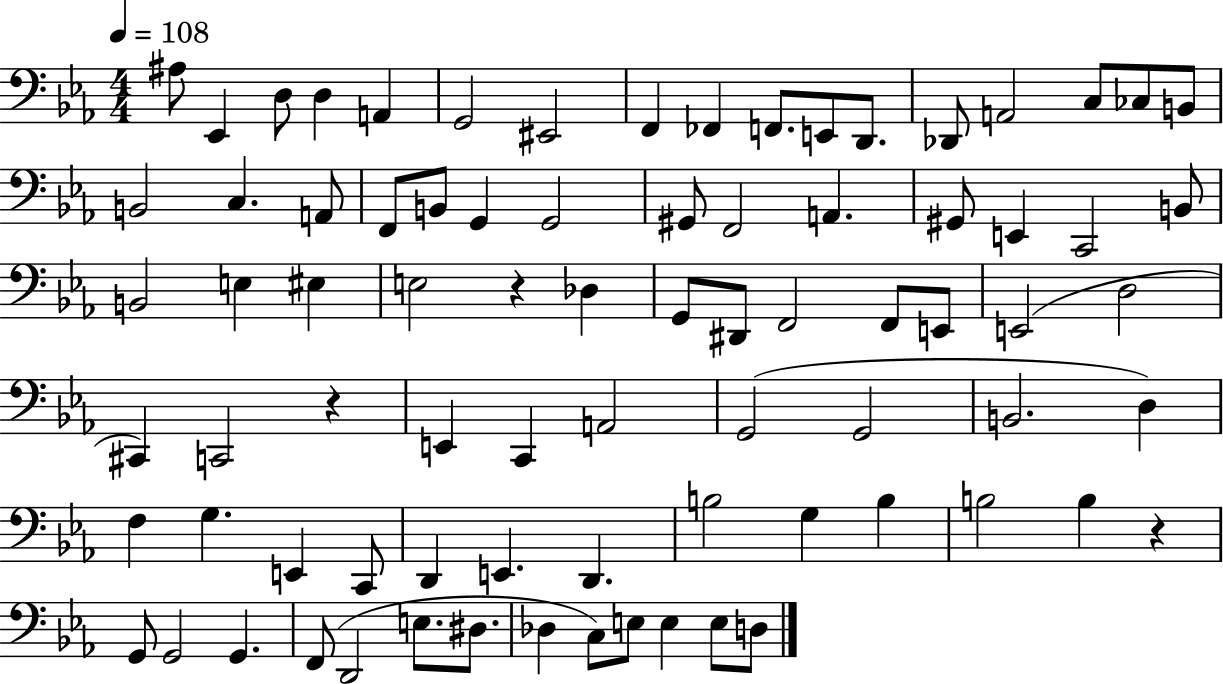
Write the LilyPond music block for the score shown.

{
  \clef bass
  \numericTimeSignature
  \time 4/4
  \key ees \major
  \tempo 4 = 108
  ais8 ees,4 d8 d4 a,4 | g,2 eis,2 | f,4 fes,4 f,8. e,8 d,8. | des,8 a,2 c8 ces8 b,8 | \break b,2 c4. a,8 | f,8 b,8 g,4 g,2 | gis,8 f,2 a,4. | gis,8 e,4 c,2 b,8 | \break b,2 e4 eis4 | e2 r4 des4 | g,8 dis,8 f,2 f,8 e,8 | e,2( d2 | \break cis,4) c,2 r4 | e,4 c,4 a,2 | g,2( g,2 | b,2. d4) | \break f4 g4. e,4 c,8 | d,4 e,4. d,4. | b2 g4 b4 | b2 b4 r4 | \break g,8 g,2 g,4. | f,8( d,2 e8. dis8. | des4 c8) e8 e4 e8 d8 | \bar "|."
}